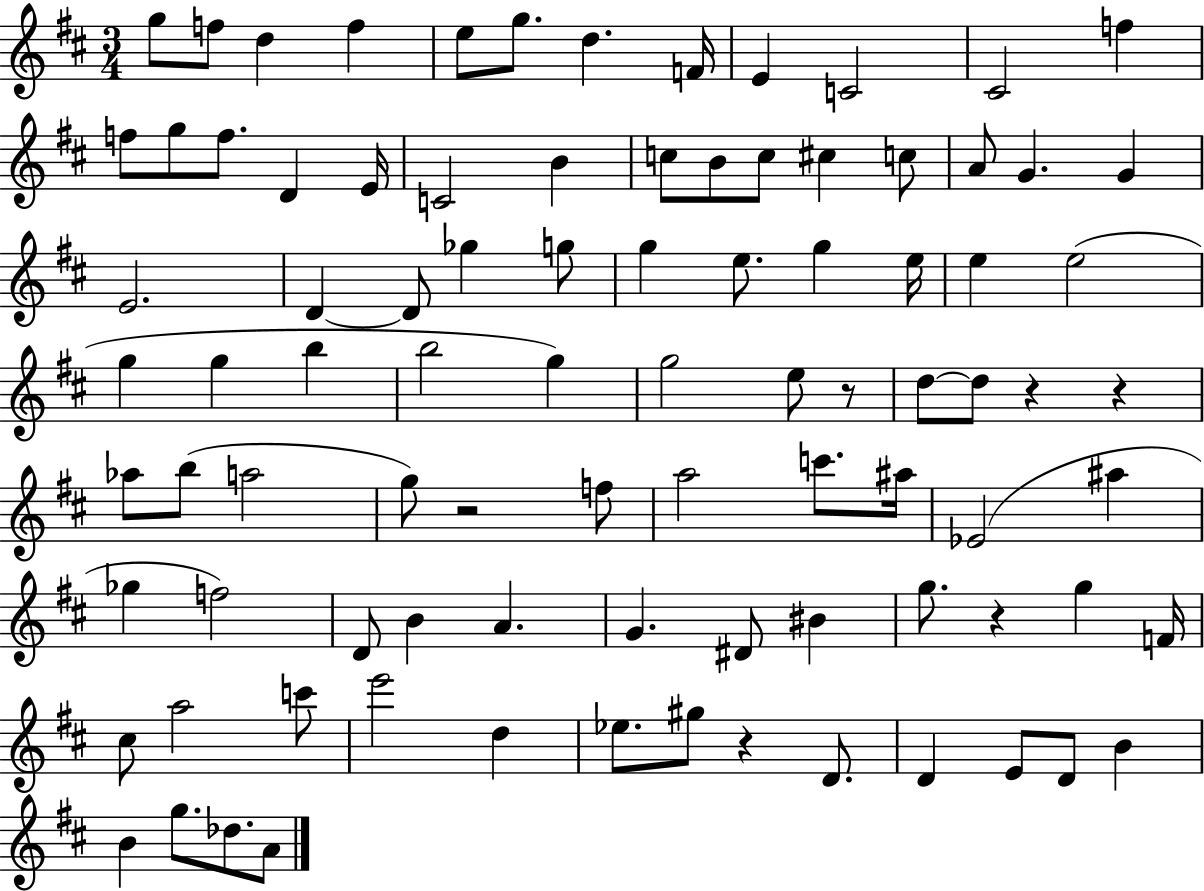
{
  \clef treble
  \numericTimeSignature
  \time 3/4
  \key d \major
  g''8 f''8 d''4 f''4 | e''8 g''8. d''4. f'16 | e'4 c'2 | cis'2 f''4 | \break f''8 g''8 f''8. d'4 e'16 | c'2 b'4 | c''8 b'8 c''8 cis''4 c''8 | a'8 g'4. g'4 | \break e'2. | d'4~ d'8 ges''4 g''8 | g''4 e''8. g''4 e''16 | e''4 e''2( | \break g''4 g''4 b''4 | b''2 g''4) | g''2 e''8 r8 | d''8~ d''8 r4 r4 | \break aes''8 b''8( a''2 | g''8) r2 f''8 | a''2 c'''8. ais''16 | ees'2( ais''4 | \break ges''4 f''2) | d'8 b'4 a'4. | g'4. dis'8 bis'4 | g''8. r4 g''4 f'16 | \break cis''8 a''2 c'''8 | e'''2 d''4 | ees''8. gis''8 r4 d'8. | d'4 e'8 d'8 b'4 | \break b'4 g''8. des''8. a'8 | \bar "|."
}